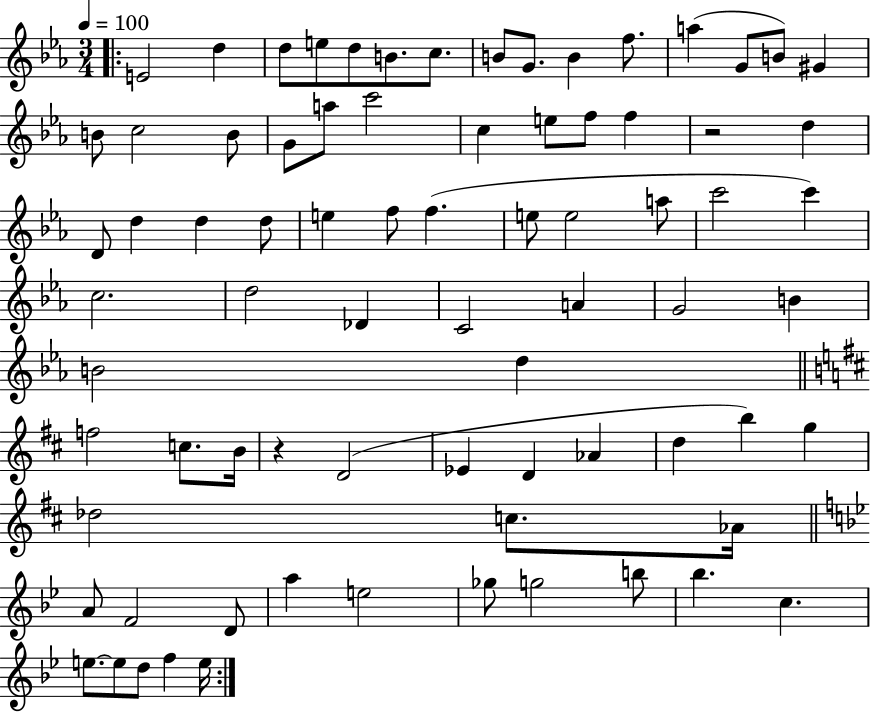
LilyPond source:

{
  \clef treble
  \numericTimeSignature
  \time 3/4
  \key ees \major
  \tempo 4 = 100
  \repeat volta 2 { \bar ".|:" e'2 d''4 | d''8 e''8 d''8 b'8. c''8. | b'8 g'8. b'4 f''8. | a''4( g'8 b'8) gis'4 | \break b'8 c''2 b'8 | g'8 a''8 c'''2 | c''4 e''8 f''8 f''4 | r2 d''4 | \break d'8 d''4 d''4 d''8 | e''4 f''8 f''4.( | e''8 e''2 a''8 | c'''2 c'''4) | \break c''2. | d''2 des'4 | c'2 a'4 | g'2 b'4 | \break b'2 d''4 | \bar "||" \break \key d \major f''2 c''8. b'16 | r4 d'2( | ees'4 d'4 aes'4 | d''4 b''4) g''4 | \break des''2 c''8. aes'16 | \bar "||" \break \key bes \major a'8 f'2 d'8 | a''4 e''2 | ges''8 g''2 b''8 | bes''4. c''4. | \break e''8.~ e''8 d''8 f''4 e''16 | }
}